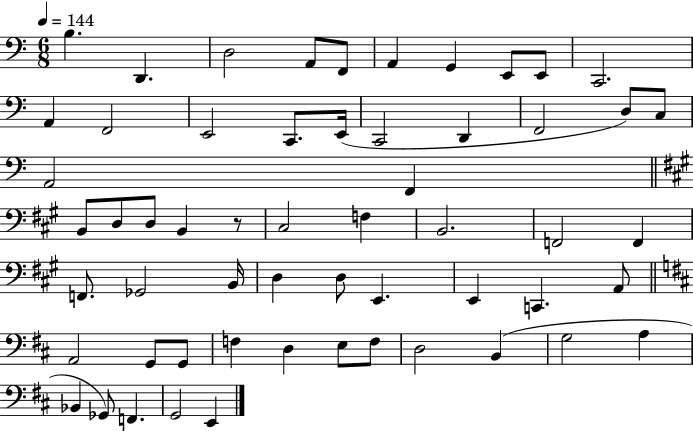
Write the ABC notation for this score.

X:1
T:
M:6/8
L:1/8
Q:1/4=144
K:C clef=bass
B,3 D,,3 | D,4 A,, F,, | A,,2 G,,2 E,, E,, | C,,6 |
A,,2 F,,4 | E,,4 C,,3/2 (E,,/2 | C,,4 D,,2 | F,,4 D,) C, |
A,,4 F,,2 ||
K:A clef=bass
B,, D, D, B,,2 z | C,4 =F,2 | B,,6 | =F,,4 =F,,2 |
=F,,3/2 _G,,4 B,,/2 | D,2 D, E,,3 | E,,2 =C,,3 A,, ||
K:D clef=bass
A,,4 G,, G,, | =F,2 D,2 E, =F, | D,4 (B,,2 | G,4 A,2 |
_B,,2 _G,,) =F,,3 | G,,4 E,,2 |]